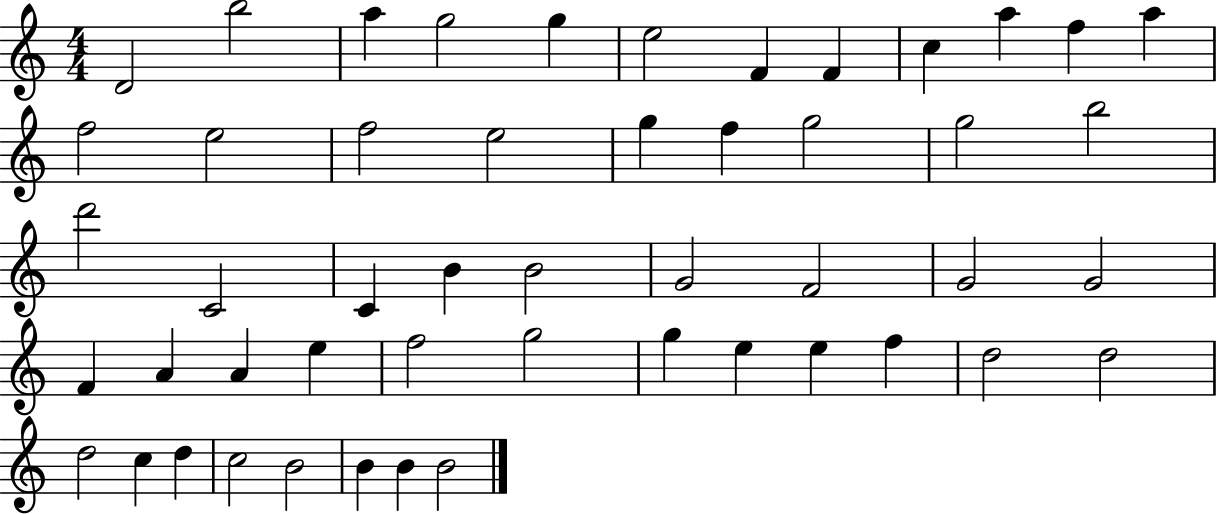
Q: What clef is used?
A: treble